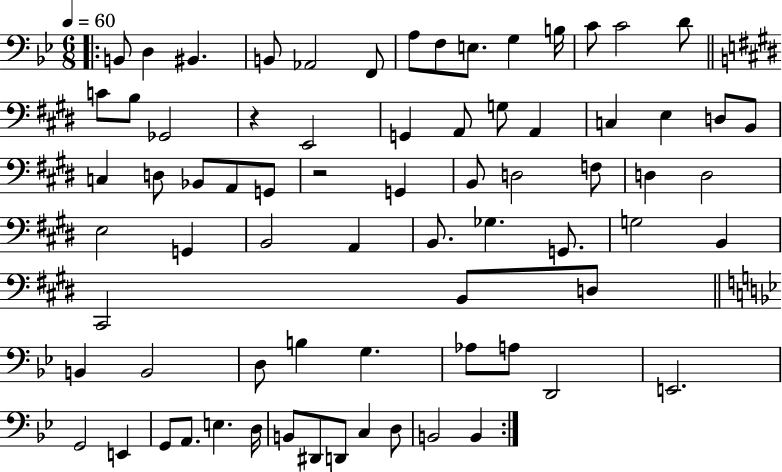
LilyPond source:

{
  \clef bass
  \numericTimeSignature
  \time 6/8
  \key bes \major
  \tempo 4 = 60
  \repeat volta 2 { \bar ".|:" b,8 d4 bis,4. | b,8 aes,2 f,8 | a8 f8 e8. g4 b16 | c'8 c'2 d'8 | \break \bar "||" \break \key e \major c'8 b8 ges,2 | r4 e,2 | g,4 a,8 g8 a,4 | c4 e4 d8 b,8 | \break c4 d8 bes,8 a,8 g,8 | r2 g,4 | b,8 d2 f8 | d4 d2 | \break e2 g,4 | b,2 a,4 | b,8. ges4. g,8. | g2 b,4 | \break cis,2 b,8 d8 | \bar "||" \break \key g \minor b,4 b,2 | d8 b4 g4. | aes8 a8 d,2 | e,2. | \break g,2 e,4 | g,8 a,8. e4. d16 | b,8 dis,8 d,8 c4 d8 | b,2 b,4 | \break }
}